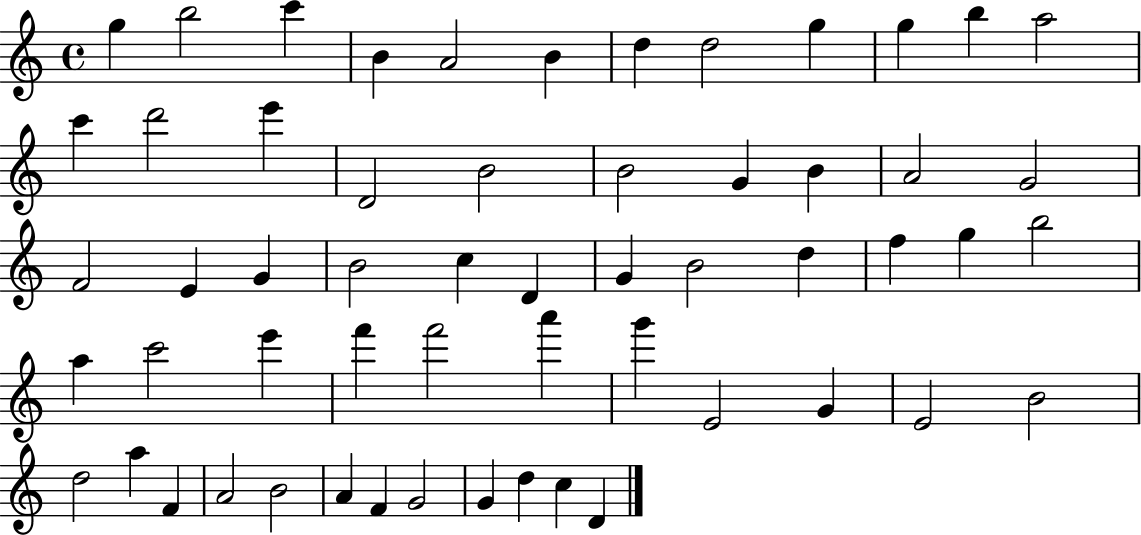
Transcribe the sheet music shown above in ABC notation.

X:1
T:
M:C
L:1/8
K:C
g2 b4 c'2 | B2 A4 B2 | d2 d4 g2 | g2 b2 a4 |
c'2 d'4 e'2 | D4 B4 | B4 G2 B2 | A4 G4 |
F4 E2 G2 | B4 c2 D2 | G2 B4 d2 | f2 g2 b4 |
a2 c'4 e'2 | f'2 f'4 a'2 | g'2 E4 G2 | E4 B4 |
d4 a2 F2 | A4 B4 | A2 F2 G4 | G2 d2 c2 D2 |]